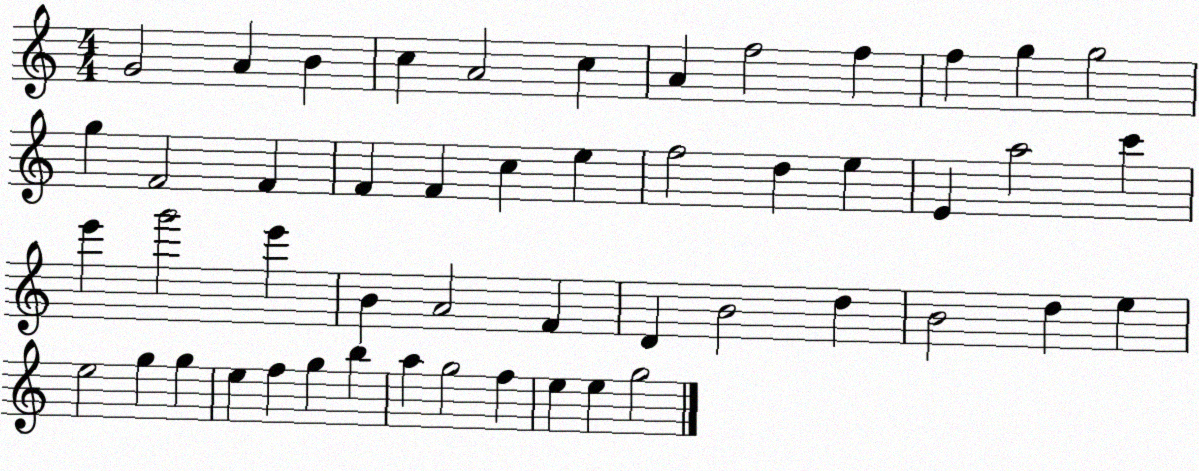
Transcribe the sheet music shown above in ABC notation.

X:1
T:
M:4/4
L:1/8
K:C
G4 A2 B2 | c2 A4 c2 | A2 f4 f2 | f2 g2 g4 |
g2 F4 F2 | F2 F2 c2 e2 | f4 d2 e2 | E2 a4 c'2 |
e'2 g'4 e'2 | B2 A4 F2 | D2 B4 d2 | B4 d2 e2 |
e4 g2 g2 | e2 f2 g2 b2 | a2 g4 f2 | e2 e2 g4 |]